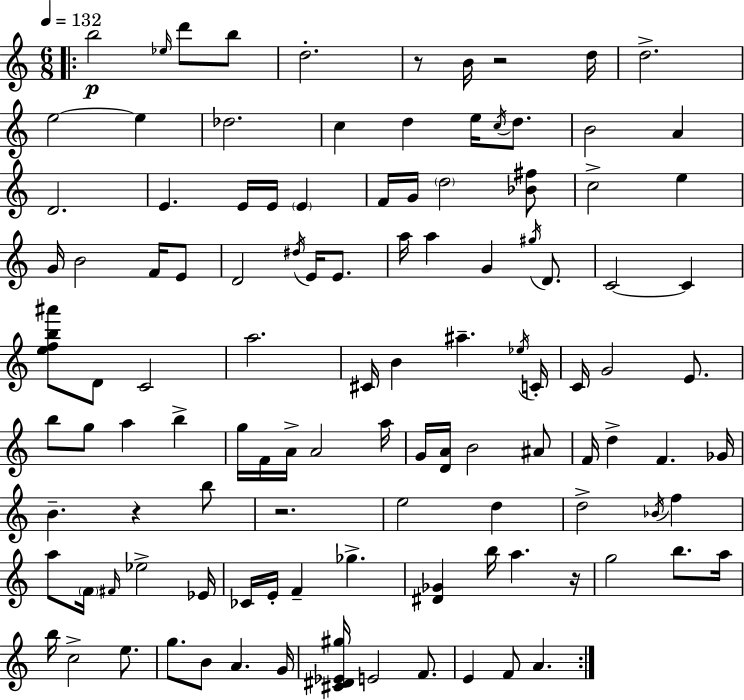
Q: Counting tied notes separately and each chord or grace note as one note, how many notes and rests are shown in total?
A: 113